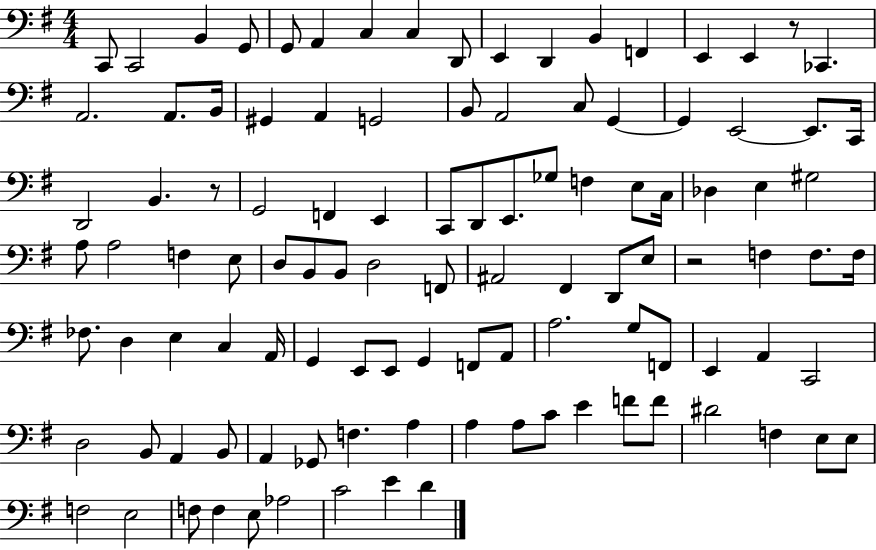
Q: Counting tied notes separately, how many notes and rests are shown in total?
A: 108